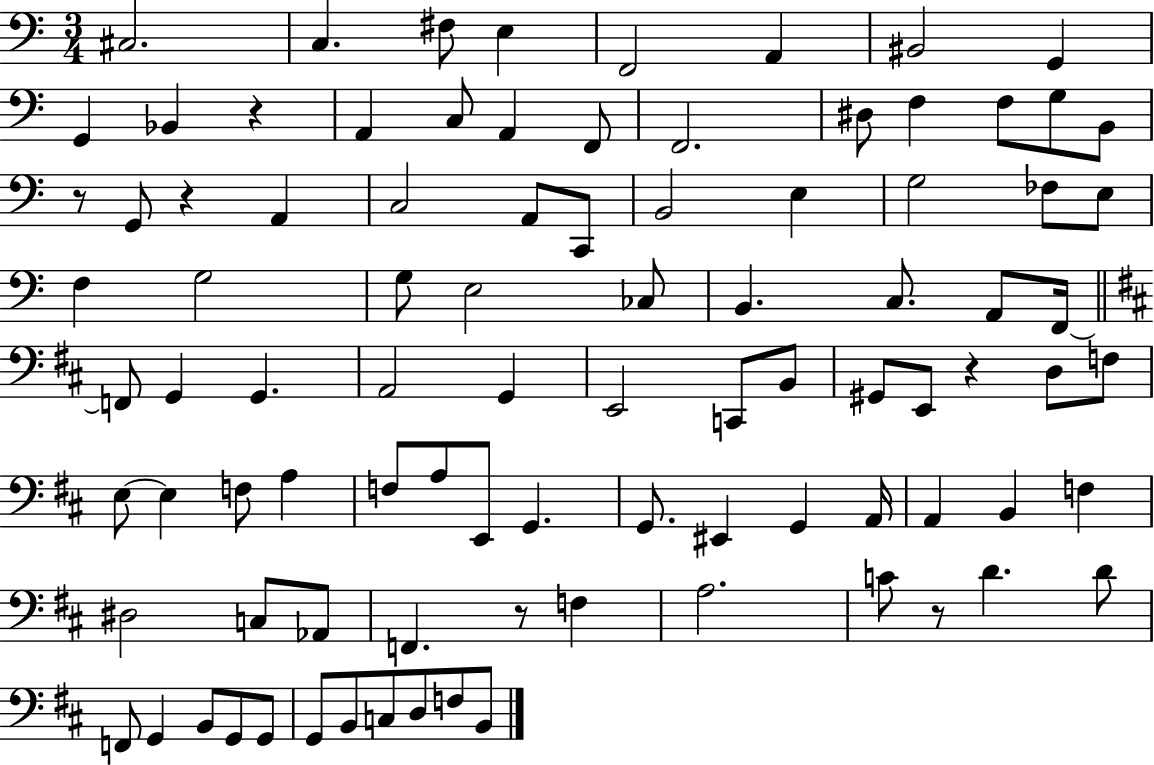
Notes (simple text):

C#3/h. C3/q. F#3/e E3/q F2/h A2/q B#2/h G2/q G2/q Bb2/q R/q A2/q C3/e A2/q F2/e F2/h. D#3/e F3/q F3/e G3/e B2/e R/e G2/e R/q A2/q C3/h A2/e C2/e B2/h E3/q G3/h Fb3/e E3/e F3/q G3/h G3/e E3/h Cb3/e B2/q. C3/e. A2/e F2/s F2/e G2/q G2/q. A2/h G2/q E2/h C2/e B2/e G#2/e E2/e R/q D3/e F3/e E3/e E3/q F3/e A3/q F3/e A3/e E2/e G2/q. G2/e. E#2/q G2/q A2/s A2/q B2/q F3/q D#3/h C3/e Ab2/e F2/q. R/e F3/q A3/h. C4/e R/e D4/q. D4/e F2/e G2/q B2/e G2/e G2/e G2/e B2/e C3/e D3/e F3/e B2/e